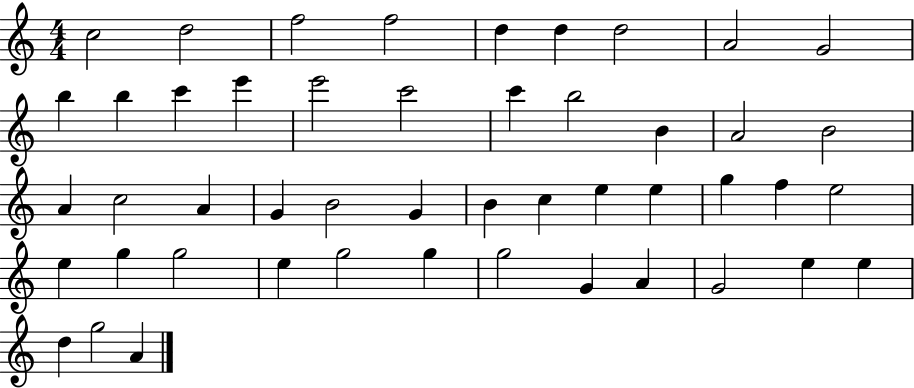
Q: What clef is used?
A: treble